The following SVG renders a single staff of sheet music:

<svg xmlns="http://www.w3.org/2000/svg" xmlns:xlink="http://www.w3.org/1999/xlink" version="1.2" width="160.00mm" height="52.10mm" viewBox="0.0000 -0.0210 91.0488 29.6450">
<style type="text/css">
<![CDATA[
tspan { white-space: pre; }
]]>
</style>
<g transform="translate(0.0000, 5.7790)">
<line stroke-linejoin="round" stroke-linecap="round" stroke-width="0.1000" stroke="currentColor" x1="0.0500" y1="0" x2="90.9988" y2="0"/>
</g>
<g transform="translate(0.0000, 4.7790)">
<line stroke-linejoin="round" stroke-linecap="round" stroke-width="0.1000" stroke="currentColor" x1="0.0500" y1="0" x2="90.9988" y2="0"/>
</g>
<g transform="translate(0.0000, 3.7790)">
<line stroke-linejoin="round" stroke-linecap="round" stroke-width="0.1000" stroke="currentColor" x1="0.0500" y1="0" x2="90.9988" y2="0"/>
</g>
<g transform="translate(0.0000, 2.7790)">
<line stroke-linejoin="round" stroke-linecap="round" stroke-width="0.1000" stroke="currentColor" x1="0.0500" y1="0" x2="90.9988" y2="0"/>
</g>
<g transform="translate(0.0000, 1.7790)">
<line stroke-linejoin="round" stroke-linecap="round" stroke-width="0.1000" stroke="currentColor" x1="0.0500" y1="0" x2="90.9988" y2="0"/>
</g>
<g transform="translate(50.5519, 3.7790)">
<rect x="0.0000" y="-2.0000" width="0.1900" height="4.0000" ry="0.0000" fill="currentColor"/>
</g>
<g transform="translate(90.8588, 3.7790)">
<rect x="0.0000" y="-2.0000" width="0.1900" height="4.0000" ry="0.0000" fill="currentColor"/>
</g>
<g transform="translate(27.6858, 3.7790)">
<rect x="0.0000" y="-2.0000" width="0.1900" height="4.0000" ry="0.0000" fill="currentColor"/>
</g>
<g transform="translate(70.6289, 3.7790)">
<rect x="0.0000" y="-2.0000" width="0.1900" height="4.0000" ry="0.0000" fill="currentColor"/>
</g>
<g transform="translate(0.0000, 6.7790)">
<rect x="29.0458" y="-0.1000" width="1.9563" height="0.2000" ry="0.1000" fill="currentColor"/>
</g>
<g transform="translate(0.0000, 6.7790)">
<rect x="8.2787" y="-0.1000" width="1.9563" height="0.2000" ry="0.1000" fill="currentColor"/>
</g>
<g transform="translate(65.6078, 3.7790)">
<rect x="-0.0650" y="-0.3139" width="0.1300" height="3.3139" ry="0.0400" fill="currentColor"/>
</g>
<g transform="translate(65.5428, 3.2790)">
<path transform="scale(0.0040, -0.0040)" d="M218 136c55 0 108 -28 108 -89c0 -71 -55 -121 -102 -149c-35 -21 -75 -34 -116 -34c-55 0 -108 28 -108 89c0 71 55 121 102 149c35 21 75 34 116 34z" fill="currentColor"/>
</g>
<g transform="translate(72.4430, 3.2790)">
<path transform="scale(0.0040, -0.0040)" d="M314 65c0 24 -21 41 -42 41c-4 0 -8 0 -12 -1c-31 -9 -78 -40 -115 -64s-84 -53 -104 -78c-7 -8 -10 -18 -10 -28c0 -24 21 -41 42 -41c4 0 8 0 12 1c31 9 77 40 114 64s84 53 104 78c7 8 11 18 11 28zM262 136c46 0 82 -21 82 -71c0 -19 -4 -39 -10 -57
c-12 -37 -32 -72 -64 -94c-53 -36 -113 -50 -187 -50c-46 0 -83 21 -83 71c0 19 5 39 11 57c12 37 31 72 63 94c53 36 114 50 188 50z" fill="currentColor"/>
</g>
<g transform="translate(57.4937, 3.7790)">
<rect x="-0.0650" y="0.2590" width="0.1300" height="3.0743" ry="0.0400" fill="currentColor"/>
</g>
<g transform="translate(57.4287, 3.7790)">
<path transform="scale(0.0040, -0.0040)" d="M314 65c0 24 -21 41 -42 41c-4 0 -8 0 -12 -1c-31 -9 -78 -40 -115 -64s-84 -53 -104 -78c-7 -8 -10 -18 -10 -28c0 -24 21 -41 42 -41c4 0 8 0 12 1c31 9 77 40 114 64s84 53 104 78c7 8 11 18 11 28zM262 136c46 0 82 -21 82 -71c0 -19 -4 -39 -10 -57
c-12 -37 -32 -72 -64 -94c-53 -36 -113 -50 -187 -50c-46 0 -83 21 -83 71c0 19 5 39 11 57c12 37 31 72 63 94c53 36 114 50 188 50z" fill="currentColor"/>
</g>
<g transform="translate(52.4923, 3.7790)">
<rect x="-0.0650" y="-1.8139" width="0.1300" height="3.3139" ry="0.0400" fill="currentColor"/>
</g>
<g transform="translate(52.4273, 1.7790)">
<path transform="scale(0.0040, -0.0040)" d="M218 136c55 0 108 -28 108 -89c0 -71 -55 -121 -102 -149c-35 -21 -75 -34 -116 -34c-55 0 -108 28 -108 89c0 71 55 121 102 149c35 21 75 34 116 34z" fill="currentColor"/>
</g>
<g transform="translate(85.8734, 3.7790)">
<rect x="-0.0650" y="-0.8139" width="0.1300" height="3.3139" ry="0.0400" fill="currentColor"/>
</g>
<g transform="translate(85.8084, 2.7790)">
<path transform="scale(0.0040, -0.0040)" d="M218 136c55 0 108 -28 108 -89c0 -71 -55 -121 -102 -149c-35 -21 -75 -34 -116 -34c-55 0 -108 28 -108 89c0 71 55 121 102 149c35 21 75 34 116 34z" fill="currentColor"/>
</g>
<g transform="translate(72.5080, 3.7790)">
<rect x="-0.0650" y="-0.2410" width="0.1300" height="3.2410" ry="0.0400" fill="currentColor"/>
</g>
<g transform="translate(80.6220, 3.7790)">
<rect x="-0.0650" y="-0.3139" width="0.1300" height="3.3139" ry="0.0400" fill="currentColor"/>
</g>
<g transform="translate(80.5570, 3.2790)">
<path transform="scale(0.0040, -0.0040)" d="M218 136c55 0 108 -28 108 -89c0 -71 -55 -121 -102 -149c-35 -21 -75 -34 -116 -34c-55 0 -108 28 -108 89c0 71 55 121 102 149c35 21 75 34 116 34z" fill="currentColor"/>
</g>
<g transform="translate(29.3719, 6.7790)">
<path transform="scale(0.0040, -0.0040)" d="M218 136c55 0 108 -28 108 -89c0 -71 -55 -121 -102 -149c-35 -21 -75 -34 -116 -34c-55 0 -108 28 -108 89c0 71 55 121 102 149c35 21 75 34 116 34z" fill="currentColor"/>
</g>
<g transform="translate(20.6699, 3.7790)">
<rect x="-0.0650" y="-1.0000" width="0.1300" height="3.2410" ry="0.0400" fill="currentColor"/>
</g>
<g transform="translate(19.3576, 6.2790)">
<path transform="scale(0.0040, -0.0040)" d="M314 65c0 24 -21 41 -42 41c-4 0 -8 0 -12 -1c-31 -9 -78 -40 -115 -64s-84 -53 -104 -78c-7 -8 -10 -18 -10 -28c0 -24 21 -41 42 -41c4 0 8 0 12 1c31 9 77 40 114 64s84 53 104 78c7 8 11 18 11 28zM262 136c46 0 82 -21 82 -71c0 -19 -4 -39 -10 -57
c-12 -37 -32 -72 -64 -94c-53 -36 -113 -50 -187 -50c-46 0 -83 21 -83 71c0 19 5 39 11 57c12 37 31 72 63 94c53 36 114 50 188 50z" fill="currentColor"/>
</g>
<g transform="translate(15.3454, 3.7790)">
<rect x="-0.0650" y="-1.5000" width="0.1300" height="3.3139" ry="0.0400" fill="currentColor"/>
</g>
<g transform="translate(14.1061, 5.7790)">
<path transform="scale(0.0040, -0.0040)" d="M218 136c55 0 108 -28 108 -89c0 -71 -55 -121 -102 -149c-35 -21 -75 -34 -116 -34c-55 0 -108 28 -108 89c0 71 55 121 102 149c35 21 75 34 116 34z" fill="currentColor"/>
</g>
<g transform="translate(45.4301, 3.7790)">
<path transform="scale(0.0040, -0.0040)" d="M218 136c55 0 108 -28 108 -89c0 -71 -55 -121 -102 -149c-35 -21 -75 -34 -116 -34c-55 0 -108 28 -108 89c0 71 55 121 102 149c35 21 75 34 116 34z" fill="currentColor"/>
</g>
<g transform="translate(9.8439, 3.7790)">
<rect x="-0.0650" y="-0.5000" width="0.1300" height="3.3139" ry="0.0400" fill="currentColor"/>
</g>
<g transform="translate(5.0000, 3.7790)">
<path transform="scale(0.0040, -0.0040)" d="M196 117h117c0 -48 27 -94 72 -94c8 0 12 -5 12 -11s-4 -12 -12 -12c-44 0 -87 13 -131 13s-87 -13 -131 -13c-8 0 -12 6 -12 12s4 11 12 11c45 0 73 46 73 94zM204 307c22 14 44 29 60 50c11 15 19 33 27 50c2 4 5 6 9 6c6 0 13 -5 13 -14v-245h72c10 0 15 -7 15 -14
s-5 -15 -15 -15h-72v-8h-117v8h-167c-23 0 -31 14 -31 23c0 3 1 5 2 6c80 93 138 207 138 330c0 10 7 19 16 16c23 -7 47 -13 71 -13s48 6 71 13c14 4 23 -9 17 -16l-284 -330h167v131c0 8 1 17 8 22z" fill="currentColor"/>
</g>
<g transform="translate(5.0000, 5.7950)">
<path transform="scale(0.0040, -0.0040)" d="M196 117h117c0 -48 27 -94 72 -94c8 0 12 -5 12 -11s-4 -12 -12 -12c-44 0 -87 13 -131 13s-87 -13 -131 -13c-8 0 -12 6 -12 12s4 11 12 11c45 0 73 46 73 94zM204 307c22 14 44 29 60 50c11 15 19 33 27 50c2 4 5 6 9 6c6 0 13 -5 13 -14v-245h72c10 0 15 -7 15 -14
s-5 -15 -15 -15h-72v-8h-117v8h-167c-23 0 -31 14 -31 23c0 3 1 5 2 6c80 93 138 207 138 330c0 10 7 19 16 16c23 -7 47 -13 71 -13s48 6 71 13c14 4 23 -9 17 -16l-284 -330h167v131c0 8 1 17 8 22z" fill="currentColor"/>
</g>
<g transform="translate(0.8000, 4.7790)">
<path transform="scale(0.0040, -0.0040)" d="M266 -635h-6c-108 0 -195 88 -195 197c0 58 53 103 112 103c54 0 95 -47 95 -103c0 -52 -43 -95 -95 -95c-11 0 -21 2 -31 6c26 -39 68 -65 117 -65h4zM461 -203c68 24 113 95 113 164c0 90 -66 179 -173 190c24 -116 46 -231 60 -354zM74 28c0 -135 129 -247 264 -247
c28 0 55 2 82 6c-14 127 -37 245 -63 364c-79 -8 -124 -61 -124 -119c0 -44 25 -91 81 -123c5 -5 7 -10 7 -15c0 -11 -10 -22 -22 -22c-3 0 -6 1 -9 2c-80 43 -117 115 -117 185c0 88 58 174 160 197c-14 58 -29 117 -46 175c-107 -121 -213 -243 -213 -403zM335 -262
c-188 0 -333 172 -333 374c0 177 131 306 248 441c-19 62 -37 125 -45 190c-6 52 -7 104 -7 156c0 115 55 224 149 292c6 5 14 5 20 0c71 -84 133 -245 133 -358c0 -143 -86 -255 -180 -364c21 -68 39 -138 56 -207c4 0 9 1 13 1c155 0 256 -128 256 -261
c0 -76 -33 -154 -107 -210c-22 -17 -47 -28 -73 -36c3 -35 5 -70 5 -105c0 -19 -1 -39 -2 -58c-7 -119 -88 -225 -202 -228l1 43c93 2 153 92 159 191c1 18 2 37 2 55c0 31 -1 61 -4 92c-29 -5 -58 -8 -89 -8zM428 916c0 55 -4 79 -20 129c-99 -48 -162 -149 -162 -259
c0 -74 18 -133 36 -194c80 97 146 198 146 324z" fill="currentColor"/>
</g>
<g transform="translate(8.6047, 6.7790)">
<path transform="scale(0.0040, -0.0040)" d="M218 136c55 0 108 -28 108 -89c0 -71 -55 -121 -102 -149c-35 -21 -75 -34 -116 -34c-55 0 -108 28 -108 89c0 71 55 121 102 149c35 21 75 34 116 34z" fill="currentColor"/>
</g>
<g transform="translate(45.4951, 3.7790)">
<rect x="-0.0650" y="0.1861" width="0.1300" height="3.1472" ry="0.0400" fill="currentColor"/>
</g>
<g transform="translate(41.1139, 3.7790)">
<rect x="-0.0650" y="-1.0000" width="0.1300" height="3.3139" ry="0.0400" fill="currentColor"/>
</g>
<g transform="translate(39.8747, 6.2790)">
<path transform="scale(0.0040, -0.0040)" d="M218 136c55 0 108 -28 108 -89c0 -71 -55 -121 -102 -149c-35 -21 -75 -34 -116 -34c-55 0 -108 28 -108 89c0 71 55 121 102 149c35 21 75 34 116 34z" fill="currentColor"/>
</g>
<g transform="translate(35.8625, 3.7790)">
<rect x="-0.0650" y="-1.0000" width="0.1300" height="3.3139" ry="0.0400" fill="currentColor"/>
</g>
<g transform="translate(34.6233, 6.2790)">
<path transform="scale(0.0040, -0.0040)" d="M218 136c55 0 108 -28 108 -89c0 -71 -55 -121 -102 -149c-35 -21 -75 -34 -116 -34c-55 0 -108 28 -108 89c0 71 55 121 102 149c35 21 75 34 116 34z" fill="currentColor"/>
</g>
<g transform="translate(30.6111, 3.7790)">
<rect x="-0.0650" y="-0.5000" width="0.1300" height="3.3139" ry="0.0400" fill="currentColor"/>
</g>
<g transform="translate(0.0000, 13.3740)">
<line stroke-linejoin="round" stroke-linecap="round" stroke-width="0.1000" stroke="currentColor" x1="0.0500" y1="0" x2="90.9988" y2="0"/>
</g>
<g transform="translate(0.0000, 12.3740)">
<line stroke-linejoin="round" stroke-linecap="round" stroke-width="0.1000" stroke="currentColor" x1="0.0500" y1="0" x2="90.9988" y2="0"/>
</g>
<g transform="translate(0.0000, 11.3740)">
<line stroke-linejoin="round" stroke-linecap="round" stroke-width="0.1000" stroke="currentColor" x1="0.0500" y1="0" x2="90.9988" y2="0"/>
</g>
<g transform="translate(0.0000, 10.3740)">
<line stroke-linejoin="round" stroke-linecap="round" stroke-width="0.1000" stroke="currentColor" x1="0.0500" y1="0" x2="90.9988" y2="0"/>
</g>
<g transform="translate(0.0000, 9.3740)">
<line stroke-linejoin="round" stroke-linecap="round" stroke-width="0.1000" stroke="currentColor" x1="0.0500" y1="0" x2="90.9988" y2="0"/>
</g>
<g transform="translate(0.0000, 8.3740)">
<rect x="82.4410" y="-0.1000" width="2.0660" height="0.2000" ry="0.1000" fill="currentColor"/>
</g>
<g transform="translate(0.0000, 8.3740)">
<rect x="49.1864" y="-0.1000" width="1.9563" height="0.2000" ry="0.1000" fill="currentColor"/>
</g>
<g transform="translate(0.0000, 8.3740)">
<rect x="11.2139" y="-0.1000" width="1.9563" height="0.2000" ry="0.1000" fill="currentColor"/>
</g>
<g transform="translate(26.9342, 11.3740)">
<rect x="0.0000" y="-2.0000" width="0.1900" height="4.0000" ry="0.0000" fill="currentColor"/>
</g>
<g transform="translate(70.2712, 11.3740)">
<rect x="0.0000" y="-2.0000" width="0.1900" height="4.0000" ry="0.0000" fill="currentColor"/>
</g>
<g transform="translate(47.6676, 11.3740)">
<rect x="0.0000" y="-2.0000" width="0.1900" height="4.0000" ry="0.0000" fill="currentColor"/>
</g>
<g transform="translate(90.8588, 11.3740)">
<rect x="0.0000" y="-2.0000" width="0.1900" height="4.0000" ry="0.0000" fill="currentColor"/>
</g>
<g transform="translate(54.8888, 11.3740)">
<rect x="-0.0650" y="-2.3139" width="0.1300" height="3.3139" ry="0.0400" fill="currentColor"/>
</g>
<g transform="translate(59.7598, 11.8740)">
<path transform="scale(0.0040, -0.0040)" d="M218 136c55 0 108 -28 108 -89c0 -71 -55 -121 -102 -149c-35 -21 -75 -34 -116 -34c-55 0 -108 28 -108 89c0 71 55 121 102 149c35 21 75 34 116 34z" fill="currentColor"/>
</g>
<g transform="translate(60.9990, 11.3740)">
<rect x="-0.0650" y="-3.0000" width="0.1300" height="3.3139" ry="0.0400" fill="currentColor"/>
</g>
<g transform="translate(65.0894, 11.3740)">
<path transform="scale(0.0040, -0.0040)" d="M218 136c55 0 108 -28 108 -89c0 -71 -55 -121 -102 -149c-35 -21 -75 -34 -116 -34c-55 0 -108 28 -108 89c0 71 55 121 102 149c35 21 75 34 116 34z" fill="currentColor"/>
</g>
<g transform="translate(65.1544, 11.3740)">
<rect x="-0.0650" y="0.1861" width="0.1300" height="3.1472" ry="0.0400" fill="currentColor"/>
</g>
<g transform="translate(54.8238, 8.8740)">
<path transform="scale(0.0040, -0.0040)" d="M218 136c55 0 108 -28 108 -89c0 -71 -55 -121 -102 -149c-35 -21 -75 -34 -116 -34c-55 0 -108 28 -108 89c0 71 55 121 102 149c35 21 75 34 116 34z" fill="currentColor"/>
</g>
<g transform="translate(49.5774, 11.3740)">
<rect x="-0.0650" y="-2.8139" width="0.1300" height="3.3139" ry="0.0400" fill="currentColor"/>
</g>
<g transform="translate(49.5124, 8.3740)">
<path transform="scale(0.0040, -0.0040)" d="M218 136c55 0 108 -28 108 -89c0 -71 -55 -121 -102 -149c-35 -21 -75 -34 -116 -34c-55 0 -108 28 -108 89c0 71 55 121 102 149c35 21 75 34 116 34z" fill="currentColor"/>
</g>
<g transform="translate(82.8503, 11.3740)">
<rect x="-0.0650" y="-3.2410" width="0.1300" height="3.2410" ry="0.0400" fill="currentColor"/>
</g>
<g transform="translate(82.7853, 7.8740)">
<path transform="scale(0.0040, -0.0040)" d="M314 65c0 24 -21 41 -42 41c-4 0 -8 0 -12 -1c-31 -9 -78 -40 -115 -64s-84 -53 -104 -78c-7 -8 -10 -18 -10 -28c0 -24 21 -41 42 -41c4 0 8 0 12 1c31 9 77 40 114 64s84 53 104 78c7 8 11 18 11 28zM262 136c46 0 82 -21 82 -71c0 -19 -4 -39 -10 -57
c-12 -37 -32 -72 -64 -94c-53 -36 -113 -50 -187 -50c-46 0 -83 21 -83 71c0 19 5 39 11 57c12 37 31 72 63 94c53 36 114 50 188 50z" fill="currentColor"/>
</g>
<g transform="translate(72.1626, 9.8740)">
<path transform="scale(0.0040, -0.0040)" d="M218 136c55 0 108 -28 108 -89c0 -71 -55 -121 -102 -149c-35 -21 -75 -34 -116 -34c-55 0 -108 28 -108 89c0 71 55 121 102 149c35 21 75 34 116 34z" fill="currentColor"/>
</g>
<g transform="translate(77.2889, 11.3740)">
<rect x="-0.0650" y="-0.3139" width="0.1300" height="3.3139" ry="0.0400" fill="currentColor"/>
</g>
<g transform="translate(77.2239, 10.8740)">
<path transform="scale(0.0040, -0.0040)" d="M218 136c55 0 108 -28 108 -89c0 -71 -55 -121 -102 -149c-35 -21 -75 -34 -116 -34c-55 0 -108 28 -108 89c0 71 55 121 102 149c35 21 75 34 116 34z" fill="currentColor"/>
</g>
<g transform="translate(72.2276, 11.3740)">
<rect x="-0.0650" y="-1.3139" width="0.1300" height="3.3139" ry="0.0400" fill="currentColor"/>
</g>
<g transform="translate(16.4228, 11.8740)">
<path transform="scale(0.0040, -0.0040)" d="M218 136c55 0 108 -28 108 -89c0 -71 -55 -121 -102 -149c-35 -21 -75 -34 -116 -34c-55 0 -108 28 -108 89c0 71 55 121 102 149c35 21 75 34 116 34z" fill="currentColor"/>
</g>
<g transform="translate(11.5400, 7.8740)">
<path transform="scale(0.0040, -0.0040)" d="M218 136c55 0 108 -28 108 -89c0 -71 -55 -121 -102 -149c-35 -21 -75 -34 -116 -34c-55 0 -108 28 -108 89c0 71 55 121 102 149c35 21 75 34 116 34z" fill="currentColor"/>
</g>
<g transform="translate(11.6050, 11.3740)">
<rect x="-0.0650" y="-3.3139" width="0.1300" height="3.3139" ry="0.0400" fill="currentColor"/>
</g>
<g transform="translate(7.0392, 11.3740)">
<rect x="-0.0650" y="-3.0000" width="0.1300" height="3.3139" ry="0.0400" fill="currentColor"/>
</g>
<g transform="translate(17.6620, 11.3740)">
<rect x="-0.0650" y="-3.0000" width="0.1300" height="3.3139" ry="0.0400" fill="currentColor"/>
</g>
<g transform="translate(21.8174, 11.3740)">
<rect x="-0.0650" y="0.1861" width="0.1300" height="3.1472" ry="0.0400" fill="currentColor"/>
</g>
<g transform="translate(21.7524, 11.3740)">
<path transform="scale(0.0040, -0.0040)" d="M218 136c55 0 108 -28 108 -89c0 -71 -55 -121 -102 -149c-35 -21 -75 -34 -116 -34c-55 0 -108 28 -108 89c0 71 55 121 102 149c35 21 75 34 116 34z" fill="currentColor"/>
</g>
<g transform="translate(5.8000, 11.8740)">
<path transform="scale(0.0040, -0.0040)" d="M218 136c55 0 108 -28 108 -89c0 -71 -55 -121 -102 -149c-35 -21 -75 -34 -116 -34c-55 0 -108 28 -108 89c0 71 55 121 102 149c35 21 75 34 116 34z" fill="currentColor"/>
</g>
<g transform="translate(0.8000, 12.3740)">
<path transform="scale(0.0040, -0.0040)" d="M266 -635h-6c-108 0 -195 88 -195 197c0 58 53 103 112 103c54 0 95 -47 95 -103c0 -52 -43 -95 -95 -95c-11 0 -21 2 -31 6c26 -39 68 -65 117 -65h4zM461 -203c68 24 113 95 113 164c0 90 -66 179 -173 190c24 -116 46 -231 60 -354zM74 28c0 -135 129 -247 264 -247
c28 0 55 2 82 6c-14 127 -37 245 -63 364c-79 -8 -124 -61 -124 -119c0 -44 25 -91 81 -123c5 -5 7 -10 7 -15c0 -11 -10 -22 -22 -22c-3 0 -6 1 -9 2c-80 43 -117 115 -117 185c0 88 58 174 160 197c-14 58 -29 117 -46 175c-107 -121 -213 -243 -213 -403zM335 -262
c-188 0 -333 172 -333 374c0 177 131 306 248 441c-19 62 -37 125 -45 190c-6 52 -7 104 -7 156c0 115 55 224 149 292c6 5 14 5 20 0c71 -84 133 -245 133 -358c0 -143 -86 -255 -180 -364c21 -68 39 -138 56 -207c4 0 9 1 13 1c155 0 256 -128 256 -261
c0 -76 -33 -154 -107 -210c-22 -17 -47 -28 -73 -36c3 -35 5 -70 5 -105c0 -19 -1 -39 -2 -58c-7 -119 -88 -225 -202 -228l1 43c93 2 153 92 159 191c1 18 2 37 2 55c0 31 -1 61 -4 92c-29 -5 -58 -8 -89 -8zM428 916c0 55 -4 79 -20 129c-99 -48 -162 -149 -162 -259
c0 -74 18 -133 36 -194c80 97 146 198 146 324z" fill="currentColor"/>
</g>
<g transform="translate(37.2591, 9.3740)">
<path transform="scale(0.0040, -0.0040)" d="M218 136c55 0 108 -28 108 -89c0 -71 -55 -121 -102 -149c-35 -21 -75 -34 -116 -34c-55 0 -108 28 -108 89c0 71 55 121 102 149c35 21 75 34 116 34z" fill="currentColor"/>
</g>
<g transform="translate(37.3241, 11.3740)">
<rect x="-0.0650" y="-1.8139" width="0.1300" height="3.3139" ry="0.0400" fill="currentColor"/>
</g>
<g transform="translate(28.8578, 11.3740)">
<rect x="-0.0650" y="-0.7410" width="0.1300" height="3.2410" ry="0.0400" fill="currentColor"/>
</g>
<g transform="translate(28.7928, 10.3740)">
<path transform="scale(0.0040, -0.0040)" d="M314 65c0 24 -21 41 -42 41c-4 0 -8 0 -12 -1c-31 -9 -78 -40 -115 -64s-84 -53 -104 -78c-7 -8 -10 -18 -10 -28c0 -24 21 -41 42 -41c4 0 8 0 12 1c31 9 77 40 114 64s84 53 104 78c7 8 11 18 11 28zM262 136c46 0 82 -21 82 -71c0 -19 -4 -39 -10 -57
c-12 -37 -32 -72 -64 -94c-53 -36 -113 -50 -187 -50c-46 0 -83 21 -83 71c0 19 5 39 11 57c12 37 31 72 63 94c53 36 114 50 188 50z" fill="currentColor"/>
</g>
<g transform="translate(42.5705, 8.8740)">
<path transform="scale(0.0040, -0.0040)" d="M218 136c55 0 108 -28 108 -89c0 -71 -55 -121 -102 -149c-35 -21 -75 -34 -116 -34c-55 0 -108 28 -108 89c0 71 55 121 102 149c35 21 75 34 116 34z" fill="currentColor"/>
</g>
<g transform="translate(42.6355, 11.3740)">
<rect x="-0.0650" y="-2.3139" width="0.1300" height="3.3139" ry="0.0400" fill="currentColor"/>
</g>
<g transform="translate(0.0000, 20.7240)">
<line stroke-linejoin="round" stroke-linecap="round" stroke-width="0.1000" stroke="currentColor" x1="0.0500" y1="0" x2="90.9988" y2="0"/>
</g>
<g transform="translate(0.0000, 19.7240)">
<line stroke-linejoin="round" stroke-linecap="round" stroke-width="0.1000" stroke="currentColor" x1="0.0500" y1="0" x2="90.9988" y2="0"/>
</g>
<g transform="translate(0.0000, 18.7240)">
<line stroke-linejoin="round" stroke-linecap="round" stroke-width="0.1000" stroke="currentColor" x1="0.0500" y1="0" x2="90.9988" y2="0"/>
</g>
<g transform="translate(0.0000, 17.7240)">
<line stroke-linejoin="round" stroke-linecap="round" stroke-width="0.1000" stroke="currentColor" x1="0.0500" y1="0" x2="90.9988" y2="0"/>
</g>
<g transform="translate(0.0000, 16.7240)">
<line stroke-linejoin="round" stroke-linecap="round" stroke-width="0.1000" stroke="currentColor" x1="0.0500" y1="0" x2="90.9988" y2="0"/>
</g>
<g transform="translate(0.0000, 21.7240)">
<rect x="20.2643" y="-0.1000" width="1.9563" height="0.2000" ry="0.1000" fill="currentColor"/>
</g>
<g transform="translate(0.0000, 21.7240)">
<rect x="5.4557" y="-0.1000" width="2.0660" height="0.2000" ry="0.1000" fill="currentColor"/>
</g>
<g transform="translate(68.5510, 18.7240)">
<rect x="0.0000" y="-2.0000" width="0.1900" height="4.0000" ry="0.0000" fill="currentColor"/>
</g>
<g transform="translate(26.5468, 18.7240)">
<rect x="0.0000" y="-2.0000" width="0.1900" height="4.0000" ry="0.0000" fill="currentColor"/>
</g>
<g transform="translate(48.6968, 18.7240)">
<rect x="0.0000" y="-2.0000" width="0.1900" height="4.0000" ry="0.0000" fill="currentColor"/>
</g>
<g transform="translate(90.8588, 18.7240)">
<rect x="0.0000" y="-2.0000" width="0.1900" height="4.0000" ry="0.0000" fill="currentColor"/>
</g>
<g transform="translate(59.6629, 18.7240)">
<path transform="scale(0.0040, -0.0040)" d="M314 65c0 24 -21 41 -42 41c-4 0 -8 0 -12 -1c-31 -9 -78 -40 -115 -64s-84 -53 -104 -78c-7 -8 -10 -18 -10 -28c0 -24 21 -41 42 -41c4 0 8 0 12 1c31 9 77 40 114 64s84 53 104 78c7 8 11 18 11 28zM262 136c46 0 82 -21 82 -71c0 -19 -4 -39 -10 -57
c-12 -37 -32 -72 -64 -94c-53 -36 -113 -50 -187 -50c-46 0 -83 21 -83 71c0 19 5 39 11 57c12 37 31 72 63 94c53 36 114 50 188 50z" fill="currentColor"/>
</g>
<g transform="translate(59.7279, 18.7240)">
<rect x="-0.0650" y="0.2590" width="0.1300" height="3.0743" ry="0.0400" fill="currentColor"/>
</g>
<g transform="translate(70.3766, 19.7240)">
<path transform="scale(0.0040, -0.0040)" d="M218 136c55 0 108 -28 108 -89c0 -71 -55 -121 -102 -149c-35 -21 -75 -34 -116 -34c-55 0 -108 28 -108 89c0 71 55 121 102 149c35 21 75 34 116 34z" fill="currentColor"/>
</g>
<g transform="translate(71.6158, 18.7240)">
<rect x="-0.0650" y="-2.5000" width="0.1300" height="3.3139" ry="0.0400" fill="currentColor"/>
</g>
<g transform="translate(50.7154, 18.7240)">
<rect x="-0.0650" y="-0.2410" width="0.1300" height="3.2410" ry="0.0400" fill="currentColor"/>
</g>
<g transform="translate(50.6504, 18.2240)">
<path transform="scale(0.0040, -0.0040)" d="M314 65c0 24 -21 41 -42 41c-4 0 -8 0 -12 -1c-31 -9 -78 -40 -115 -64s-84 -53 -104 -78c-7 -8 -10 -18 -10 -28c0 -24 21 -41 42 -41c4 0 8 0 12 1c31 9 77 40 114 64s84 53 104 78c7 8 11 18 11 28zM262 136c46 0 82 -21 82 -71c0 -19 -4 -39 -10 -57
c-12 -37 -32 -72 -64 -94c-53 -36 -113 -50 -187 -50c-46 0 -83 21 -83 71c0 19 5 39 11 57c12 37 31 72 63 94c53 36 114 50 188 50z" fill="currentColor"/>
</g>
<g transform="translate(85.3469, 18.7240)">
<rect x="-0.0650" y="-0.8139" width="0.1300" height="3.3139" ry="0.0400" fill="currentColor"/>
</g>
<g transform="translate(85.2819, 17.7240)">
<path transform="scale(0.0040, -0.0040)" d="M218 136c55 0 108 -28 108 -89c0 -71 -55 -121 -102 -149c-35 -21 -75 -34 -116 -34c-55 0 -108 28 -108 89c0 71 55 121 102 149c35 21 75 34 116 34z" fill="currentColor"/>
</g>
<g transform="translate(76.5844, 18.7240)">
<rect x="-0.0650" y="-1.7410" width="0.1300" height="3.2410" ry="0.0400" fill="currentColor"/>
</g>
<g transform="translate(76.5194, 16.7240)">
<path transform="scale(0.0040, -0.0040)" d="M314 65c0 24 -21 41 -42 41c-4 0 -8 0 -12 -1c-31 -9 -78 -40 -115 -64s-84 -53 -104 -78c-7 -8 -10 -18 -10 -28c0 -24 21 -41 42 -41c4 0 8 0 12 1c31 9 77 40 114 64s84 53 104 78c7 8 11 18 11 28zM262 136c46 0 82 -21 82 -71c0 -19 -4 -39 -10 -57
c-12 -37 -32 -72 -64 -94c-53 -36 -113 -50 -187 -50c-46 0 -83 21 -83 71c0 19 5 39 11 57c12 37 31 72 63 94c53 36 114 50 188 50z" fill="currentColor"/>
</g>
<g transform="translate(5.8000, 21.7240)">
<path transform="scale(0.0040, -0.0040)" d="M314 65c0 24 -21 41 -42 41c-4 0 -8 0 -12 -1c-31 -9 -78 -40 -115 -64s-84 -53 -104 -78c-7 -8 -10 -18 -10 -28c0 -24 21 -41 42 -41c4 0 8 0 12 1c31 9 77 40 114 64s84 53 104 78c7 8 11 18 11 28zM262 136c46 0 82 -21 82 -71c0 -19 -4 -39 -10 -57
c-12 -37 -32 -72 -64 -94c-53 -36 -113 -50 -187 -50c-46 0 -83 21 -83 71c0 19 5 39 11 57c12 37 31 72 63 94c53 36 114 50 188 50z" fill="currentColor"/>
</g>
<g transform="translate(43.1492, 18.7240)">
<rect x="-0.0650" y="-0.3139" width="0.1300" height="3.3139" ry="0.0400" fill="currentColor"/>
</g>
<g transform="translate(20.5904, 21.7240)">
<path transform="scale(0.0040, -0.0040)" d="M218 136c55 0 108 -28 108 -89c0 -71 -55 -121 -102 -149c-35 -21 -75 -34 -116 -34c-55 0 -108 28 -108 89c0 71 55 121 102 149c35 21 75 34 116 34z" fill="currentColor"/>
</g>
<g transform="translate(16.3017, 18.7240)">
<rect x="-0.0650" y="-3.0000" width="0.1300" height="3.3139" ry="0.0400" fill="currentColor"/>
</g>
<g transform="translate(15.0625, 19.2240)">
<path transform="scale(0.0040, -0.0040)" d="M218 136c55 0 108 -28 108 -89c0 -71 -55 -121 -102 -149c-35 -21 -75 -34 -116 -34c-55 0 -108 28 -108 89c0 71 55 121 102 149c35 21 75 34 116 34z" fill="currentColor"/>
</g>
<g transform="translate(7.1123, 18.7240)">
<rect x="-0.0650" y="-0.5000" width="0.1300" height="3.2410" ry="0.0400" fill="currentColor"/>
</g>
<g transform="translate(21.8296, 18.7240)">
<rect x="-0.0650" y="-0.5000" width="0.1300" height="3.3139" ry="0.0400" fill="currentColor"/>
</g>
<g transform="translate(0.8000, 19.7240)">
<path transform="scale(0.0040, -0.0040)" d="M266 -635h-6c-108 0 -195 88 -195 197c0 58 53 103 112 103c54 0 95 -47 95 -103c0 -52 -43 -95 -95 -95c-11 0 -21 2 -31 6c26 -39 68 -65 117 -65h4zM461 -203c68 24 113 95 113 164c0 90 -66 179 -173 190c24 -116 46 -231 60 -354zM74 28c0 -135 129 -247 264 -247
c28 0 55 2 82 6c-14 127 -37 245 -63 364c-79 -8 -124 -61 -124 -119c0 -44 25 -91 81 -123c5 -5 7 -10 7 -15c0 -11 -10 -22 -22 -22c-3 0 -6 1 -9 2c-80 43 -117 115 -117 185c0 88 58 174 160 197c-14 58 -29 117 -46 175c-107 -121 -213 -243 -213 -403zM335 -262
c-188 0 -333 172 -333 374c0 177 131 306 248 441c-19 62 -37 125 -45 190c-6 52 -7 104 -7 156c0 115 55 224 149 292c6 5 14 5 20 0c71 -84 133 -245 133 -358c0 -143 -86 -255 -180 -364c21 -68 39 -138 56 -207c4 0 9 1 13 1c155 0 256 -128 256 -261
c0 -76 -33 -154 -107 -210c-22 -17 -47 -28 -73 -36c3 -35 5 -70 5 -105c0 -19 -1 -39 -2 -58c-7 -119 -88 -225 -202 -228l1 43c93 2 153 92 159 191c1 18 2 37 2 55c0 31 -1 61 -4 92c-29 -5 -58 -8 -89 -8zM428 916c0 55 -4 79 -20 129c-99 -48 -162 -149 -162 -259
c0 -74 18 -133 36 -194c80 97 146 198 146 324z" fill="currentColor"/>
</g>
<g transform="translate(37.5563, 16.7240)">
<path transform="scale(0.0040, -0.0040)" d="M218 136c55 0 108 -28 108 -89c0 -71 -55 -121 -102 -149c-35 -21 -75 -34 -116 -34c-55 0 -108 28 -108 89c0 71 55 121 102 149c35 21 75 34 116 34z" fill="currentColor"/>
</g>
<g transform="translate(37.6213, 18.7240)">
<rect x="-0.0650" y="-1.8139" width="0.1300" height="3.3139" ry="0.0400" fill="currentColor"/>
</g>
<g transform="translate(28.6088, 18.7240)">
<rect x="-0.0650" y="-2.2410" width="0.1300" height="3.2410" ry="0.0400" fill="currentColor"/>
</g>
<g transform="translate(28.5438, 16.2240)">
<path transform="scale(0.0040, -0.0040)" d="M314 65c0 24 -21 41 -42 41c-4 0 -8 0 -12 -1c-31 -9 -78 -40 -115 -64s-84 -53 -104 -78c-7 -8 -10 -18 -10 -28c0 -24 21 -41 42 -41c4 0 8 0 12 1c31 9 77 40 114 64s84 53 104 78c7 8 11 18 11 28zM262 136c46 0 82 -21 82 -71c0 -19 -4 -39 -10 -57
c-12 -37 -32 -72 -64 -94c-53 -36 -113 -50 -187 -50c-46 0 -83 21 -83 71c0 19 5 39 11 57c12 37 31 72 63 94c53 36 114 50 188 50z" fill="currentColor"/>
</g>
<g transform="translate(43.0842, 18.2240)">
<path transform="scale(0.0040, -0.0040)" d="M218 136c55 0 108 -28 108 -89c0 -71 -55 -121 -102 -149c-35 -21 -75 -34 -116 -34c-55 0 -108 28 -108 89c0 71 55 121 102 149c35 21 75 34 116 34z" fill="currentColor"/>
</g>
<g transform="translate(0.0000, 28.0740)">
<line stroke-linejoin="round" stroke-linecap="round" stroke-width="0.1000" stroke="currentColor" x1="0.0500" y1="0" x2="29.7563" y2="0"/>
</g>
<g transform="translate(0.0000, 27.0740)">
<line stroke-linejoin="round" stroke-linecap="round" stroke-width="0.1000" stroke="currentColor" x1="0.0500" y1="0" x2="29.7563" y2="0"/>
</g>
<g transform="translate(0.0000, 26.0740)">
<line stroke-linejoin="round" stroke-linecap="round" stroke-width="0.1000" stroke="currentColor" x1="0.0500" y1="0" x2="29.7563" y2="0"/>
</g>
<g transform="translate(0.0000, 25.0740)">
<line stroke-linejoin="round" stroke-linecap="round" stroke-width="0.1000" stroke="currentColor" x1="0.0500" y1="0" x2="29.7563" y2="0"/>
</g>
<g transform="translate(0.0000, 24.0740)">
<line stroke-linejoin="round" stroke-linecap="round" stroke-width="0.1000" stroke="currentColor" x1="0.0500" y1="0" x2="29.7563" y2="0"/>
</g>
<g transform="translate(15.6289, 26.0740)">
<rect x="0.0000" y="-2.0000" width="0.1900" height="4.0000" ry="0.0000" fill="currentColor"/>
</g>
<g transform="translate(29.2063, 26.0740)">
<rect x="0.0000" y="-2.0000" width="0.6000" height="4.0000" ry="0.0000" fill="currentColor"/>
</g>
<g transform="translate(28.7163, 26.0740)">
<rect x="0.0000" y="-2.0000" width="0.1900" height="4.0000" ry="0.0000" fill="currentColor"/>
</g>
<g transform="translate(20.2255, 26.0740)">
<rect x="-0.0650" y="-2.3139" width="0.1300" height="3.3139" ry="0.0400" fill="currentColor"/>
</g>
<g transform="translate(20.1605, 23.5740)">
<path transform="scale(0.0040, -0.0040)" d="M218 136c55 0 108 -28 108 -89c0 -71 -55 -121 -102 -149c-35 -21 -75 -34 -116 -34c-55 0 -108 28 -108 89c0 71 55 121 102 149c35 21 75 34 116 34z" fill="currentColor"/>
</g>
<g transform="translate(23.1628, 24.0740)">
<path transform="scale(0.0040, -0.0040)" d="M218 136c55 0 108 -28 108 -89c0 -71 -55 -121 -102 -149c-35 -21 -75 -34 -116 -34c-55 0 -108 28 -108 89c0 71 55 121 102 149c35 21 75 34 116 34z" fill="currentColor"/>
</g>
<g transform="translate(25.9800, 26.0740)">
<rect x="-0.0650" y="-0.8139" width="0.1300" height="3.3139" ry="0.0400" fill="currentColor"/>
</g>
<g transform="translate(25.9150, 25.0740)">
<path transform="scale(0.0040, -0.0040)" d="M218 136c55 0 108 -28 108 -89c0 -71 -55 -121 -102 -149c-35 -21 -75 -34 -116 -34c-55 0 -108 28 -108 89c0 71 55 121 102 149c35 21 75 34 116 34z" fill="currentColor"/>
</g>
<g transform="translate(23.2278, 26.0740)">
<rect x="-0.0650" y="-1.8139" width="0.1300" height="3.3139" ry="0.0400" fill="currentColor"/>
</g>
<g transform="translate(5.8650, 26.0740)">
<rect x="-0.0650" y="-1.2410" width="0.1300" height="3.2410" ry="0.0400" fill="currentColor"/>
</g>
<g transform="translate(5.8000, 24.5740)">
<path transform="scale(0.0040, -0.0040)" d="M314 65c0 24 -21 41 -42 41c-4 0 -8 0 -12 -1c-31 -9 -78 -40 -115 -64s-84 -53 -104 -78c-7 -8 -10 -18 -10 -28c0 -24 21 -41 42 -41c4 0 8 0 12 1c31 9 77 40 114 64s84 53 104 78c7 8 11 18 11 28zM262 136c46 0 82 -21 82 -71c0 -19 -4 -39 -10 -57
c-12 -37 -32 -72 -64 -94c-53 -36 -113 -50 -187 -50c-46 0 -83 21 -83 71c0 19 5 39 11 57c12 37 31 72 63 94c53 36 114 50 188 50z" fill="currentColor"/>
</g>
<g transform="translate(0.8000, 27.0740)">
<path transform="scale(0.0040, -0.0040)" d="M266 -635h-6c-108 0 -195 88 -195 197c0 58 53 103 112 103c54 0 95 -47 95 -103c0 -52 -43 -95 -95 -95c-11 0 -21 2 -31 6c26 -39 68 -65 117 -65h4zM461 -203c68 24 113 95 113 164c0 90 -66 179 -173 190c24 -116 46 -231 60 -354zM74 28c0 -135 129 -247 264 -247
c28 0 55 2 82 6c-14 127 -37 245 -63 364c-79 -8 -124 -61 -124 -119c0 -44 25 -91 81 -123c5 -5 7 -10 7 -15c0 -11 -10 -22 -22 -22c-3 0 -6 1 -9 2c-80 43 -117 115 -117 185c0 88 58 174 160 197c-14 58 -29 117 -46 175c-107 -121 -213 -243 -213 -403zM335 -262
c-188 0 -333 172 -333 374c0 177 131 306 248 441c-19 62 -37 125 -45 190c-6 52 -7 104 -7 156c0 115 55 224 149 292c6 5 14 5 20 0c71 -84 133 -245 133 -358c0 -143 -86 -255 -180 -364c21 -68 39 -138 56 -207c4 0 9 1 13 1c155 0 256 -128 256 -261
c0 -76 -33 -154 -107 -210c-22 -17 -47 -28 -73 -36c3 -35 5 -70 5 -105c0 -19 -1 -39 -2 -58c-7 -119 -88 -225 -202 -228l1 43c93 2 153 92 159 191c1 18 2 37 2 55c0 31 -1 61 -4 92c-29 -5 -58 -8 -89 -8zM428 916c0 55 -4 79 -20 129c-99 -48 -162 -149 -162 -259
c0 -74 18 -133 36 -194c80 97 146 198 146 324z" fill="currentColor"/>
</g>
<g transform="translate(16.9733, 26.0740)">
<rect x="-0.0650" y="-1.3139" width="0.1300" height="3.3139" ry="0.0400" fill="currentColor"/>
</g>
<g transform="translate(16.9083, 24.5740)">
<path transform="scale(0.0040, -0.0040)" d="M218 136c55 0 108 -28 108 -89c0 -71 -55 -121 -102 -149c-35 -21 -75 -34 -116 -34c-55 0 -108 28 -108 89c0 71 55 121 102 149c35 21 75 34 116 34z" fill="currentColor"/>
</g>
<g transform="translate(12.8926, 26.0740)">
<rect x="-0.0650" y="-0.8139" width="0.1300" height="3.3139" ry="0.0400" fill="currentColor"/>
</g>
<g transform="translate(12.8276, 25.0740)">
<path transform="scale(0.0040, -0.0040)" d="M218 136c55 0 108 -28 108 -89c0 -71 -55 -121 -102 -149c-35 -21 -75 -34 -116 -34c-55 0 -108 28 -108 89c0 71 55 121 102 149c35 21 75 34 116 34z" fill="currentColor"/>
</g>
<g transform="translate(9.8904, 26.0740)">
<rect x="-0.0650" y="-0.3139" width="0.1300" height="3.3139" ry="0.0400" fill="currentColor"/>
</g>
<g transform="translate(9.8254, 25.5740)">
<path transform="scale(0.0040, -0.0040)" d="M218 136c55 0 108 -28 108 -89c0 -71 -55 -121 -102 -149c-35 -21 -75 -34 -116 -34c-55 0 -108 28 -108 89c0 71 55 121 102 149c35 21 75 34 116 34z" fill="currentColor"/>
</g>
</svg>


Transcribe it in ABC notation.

X:1
T:
M:4/4
L:1/8
K:C
C2 E2 D4 | C2 D2 D2 B2 | f2 B4 c2 | c4 c2 d2 |
A2 b2 A2 B2 | d4 f2 g2 | a2 g2 A2 B2 | e2 c2 b4 |
C4 A2 C2 | g4 f2 c2 | c4 B4 | G2 f4 d2 |
e4 c2 d2 | e2 g2 f2 d2 |]